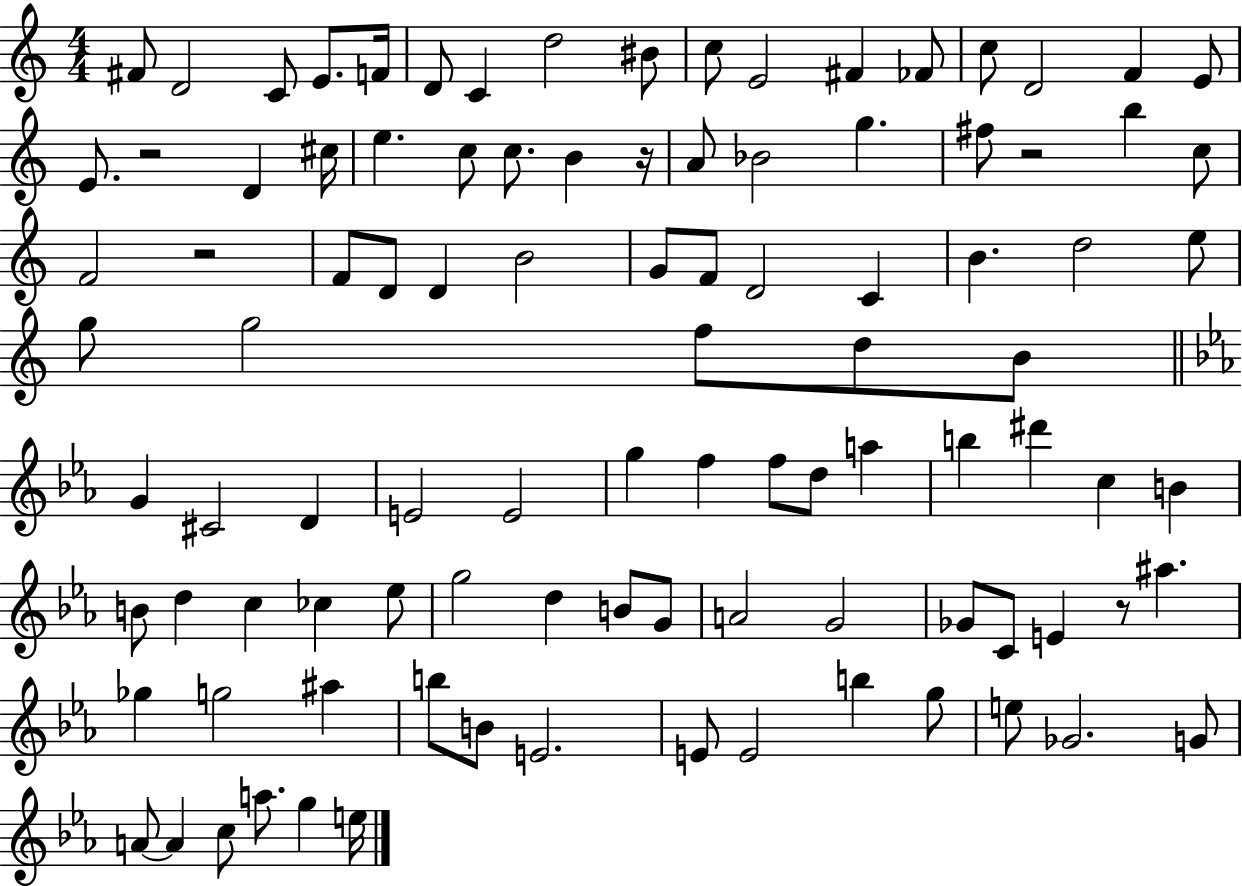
{
  \clef treble
  \numericTimeSignature
  \time 4/4
  \key c \major
  fis'8 d'2 c'8 e'8. f'16 | d'8 c'4 d''2 bis'8 | c''8 e'2 fis'4 fes'8 | c''8 d'2 f'4 e'8 | \break e'8. r2 d'4 cis''16 | e''4. c''8 c''8. b'4 r16 | a'8 bes'2 g''4. | fis''8 r2 b''4 c''8 | \break f'2 r2 | f'8 d'8 d'4 b'2 | g'8 f'8 d'2 c'4 | b'4. d''2 e''8 | \break g''8 g''2 f''8 d''8 b'8 | \bar "||" \break \key c \minor g'4 cis'2 d'4 | e'2 e'2 | g''4 f''4 f''8 d''8 a''4 | b''4 dis'''4 c''4 b'4 | \break b'8 d''4 c''4 ces''4 ees''8 | g''2 d''4 b'8 g'8 | a'2 g'2 | ges'8 c'8 e'4 r8 ais''4. | \break ges''4 g''2 ais''4 | b''8 b'8 e'2. | e'8 e'2 b''4 g''8 | e''8 ges'2. g'8 | \break a'8~ a'4 c''8 a''8. g''4 e''16 | \bar "|."
}